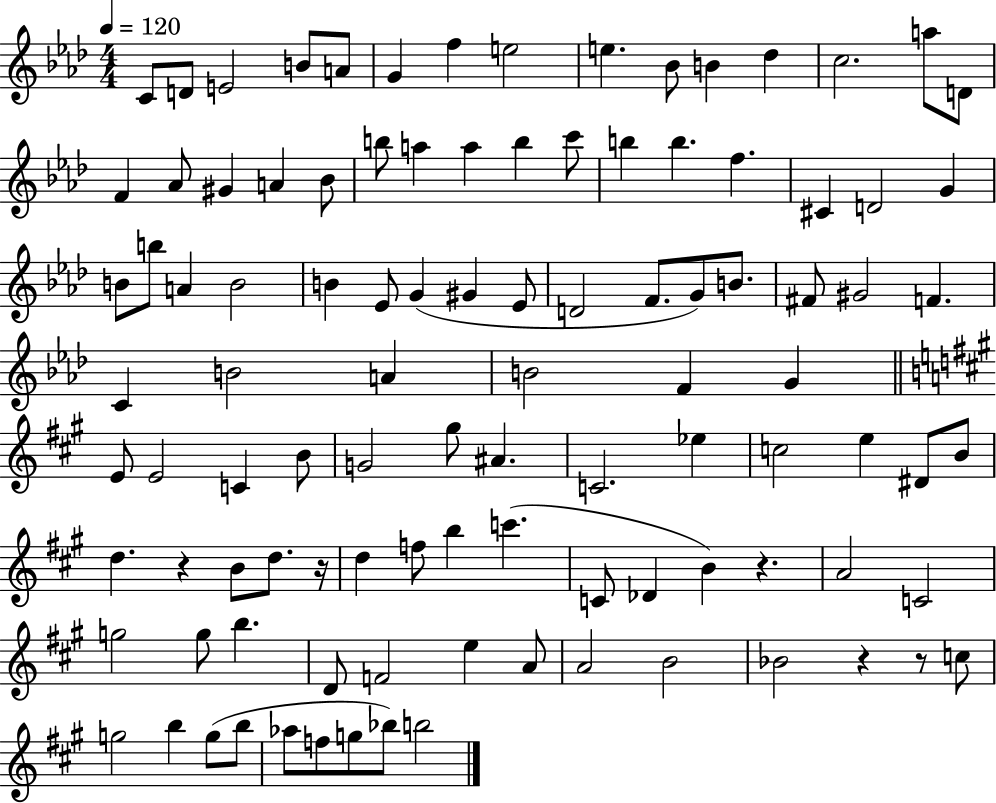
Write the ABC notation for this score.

X:1
T:
M:4/4
L:1/8
Q:1/4=120
K:Ab
C =D =E4 =B =A | G2 f2 =e4 | =e3 B =B2 d2 | c6 =a =D |
F2 A ^G2 =A2 B | =b =a2 =a2 =b2 c' | =b2 =b3 f3 | ^C2 =D4 G2 |
=B =b =A2 =B4 | =B2 E (G2 ^G2 E | =D4 F3/2 G) =B3/2 | ^F ^G4 =F3 |
C2 =B4 =A2 | =B4 F2 G2 ||
K:A
E E4 =C2 B | =G4 ^g ^A3 | =C6 _e2 | =c4 e2 ^D B |
d3 z2 B d3/2 z/2 | d2 =f b2 (=c'3 | =C _D2 B2) z3 | A4 =C4 |
=g4 =g b3 | D =F4 e2 A | A4 B4 | _B4 z2 z =c |
=g4 b2 (=g b | _a =f =g _b) =b4 |]